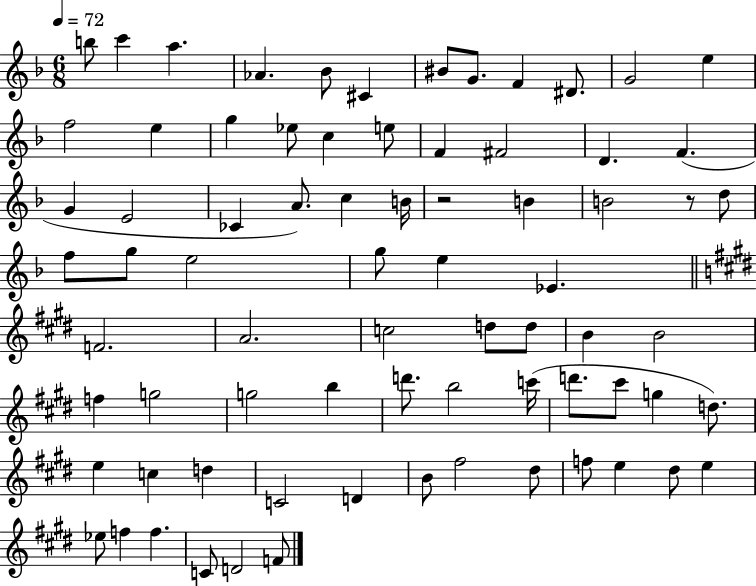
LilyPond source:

{
  \clef treble
  \numericTimeSignature
  \time 6/8
  \key f \major
  \tempo 4 = 72
  b''8 c'''4 a''4. | aes'4. bes'8 cis'4 | bis'8 g'8. f'4 dis'8. | g'2 e''4 | \break f''2 e''4 | g''4 ees''8 c''4 e''8 | f'4 fis'2 | d'4. f'4.( | \break g'4 e'2 | ces'4 a'8.) c''4 b'16 | r2 b'4 | b'2 r8 d''8 | \break f''8 g''8 e''2 | g''8 e''4 ees'4. | \bar "||" \break \key e \major f'2. | a'2. | c''2 d''8 d''8 | b'4 b'2 | \break f''4 g''2 | g''2 b''4 | d'''8. b''2 c'''16( | d'''8. cis'''8 g''4 d''8.) | \break e''4 c''4 d''4 | c'2 d'4 | b'8 fis''2 dis''8 | f''8 e''4 dis''8 e''4 | \break ees''8 f''4 f''4. | c'8 d'2 f'8 | \bar "|."
}